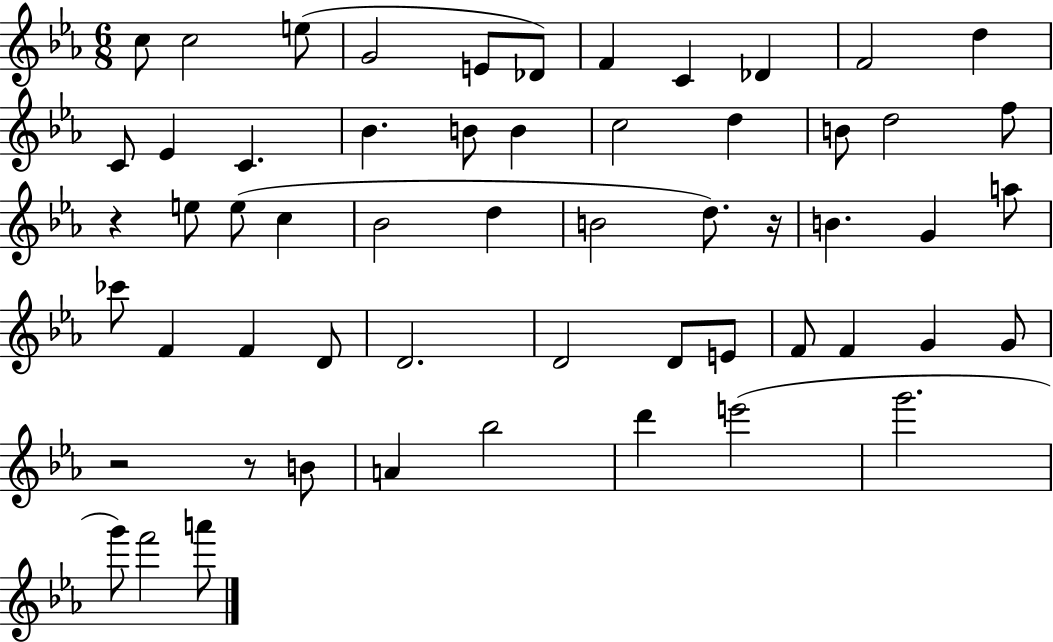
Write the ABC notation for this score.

X:1
T:
M:6/8
L:1/8
K:Eb
c c4 (=e | G4 =E _D) | F2 C2 _D2 | F4 d2 |
C E2 C3 | B3 =B =B2 | c4 d2 | =B d4 f |
z2 =e (=e c2 | B4 d2 | =B4 d3/2) z/2 | =B3 G2 =a |
_c' F2 F2 D | D6 | D4 D =E | F F2 G2 G |
z4 z =B | =A2 b4 | d'2 (=e'4 | g'6 |
g') f'4 =a' |]